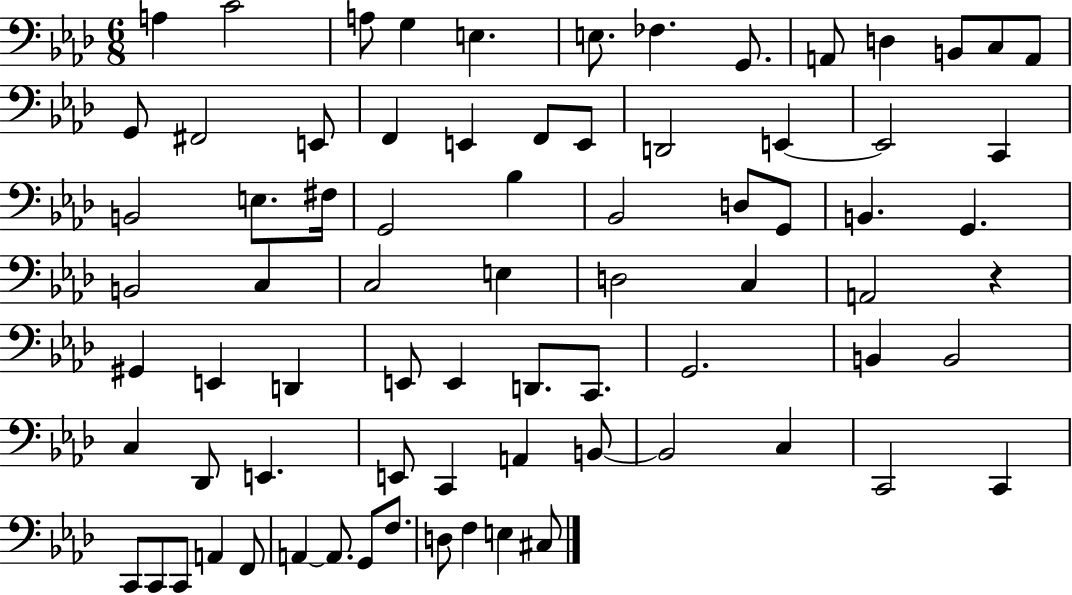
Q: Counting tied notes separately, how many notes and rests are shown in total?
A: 76